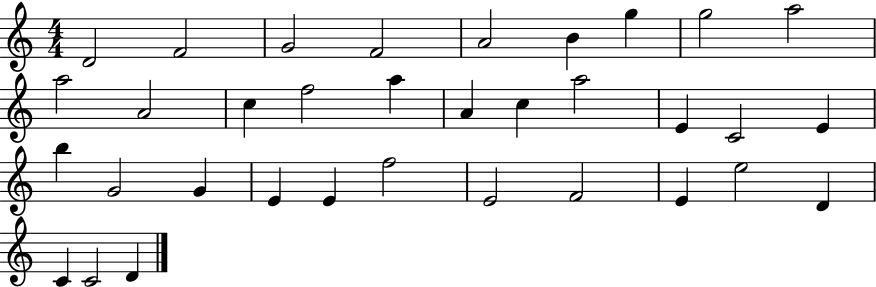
X:1
T:
M:4/4
L:1/8
K:C
D4 F4 | G4 F4 | A4 B2 g2 | g4 a4 |
a4 A4 | c2 f4 a2 | A2 c2 a4 | E2 C4 E2 |
b2 G4 G2 | E2 E2 f4 | E4 F4 | E2 e4 D2 |
C2 C4 D2 |]